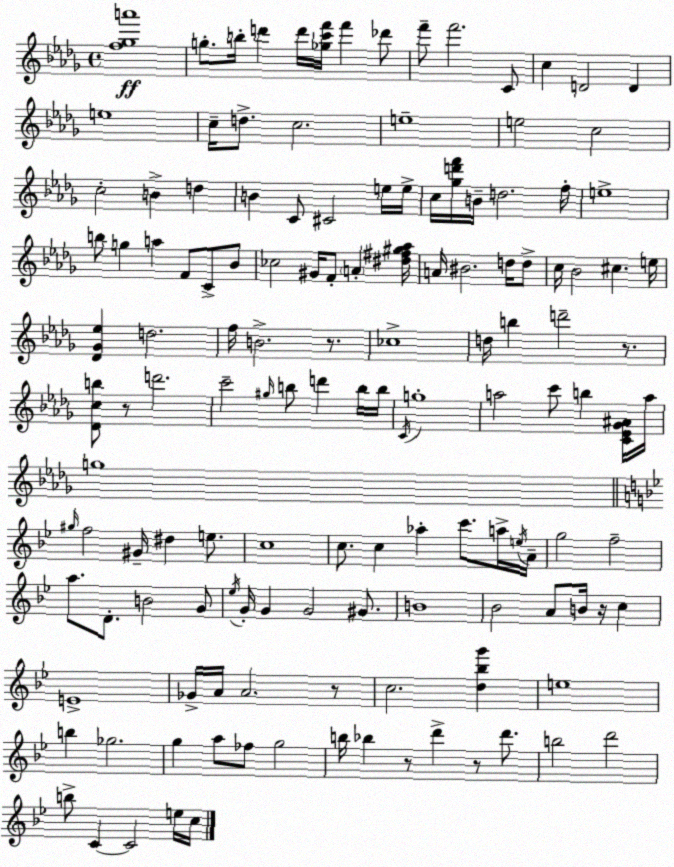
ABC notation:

X:1
T:
M:C
L:1/8
K:Bbm
!ff![fg=a']8 | .=g3/2 .=b/2 =d'2 =d'/2 [_gc'f']/2 f'2 _d' | !tenuto!f' f'6 C | c2 =D4 =D2 |
=e8 | !tenuto!c/2 !accent!=d3/2 c6 | !tenuto!=e8 | =e4 c4 |
.c4 !accent!=B2 =d2 | =B2 C ^C4 =e/2 !accent!=e/2 | c/2 [g=d'f']/2 !tenuto!=B/2 =d6 .f/2 | !accent!=e8 |
=b =g2 =a2 F !accent!C _B | _c4 ^G/2 .F .=A2 [^d^f^g_a]/2 | =A/2 ^B6 =d/2 !accent!=d | c/2 B4 ^c3 =e/2 |
[DGe]2 =d6 | f/2 !accent!=B6 z3/2 | !accent!_c8 | =d/2 =b2 !tenuto!=d'4 z3/2 |
[Dc=b] z =d'6 | !tenuto!c'4 {^g/2} =b =d'2 =b/2 =b/2 | {/C/2} .=g8 | =a4 c' =b2 [CEG^A]/2 =a/2 |
=g8 ||
K:Bb
{^g/2} f4 !tenuto!^G/2 ^d2 =e3/2 | c8 | c3/2 c2 ._a2 c'3/2 !accent!=a/2 {/=e/2} !tenuto!=A/2 | g4 !tenuto!f4 |
a3/2 .D3/2 =B4 G | {/e/2} .G/2 G2 G4 ^G3/2 | =B8 | B4 A =B/2 z/2 c2 |
!accent!=E8 | !accent!_G/2 A/2 A6 z | c6 [dbg']2 | =e8 |
=b2 _g6 | g2 a _f g4 | =b/2 _b2 z !accent!d'2 z d'3/2 | =b4 d'4 |
!accent!=b C2- C4 =e/2 c/2 |]